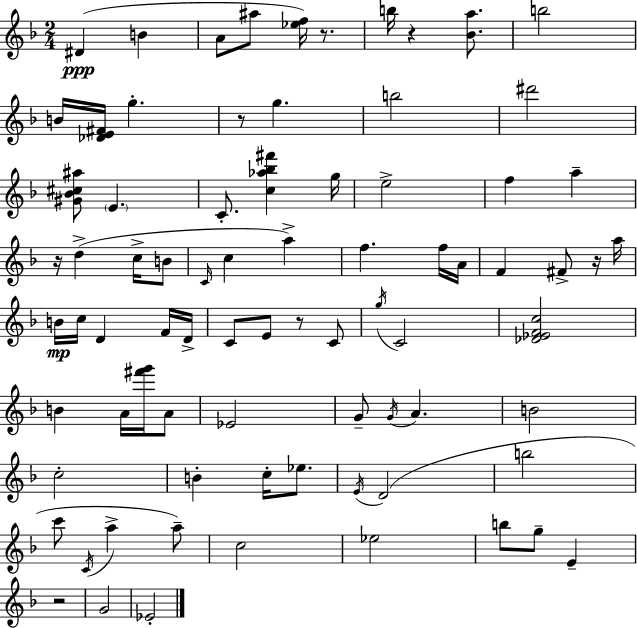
{
  \clef treble
  \numericTimeSignature
  \time 2/4
  \key d \minor
  dis'4(\ppp b'4 | a'8 ais''8 <ees'' f''>16) r8. | b''16 r4 <bes' a''>8. | b''2 | \break b'16 <des' e' fis'>16 g''4.-. | r8 g''4. | b''2 | dis'''2 | \break <gis' bes' cis'' ais''>8 \parenthesize e'4. | c'8.-. <c'' aes'' bes'' fis'''>4 g''16 | e''2-> | f''4 a''4-- | \break r16 d''4->( c''16-> b'8 | \grace { c'16 } c''4 a''4->) | f''4. f''16 a'16 | f'4 fis'8-> r16 a''16 | \break b'16\mp c''16 d'4 f'16 d'16-> | c'8 e'8 r8 c'8 | \acciaccatura { g''16 } c'2 | <des' ees' f' c''>2 | \break b'4 a'16 <fis''' g'''>16 a'8 | ees'2 | g'8-- \acciaccatura { g'16 } a'4. | b'2 | \break c''2-. | b'4-. c''16-. ees''8. | \acciaccatura { e'16 } d'2( | b''2 | \break c'''8 \acciaccatura { c'16 } a''4-> a''8--) | c''2 | ees''2 | b''8 g''8-- e'4-- | \break r2 | g'2 | ees'2-. | \bar "|."
}